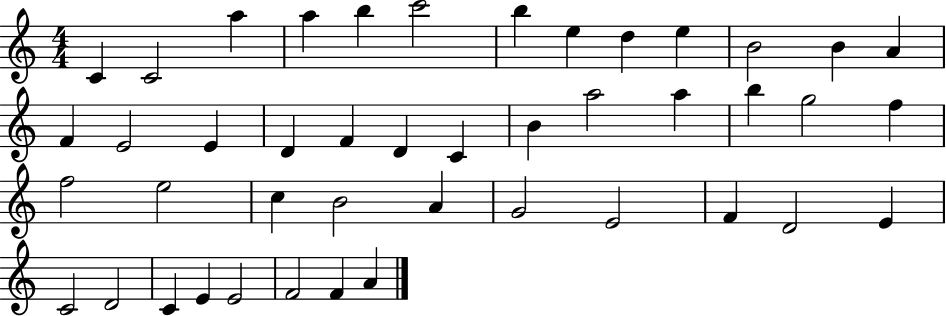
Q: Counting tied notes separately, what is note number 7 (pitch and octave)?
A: B5